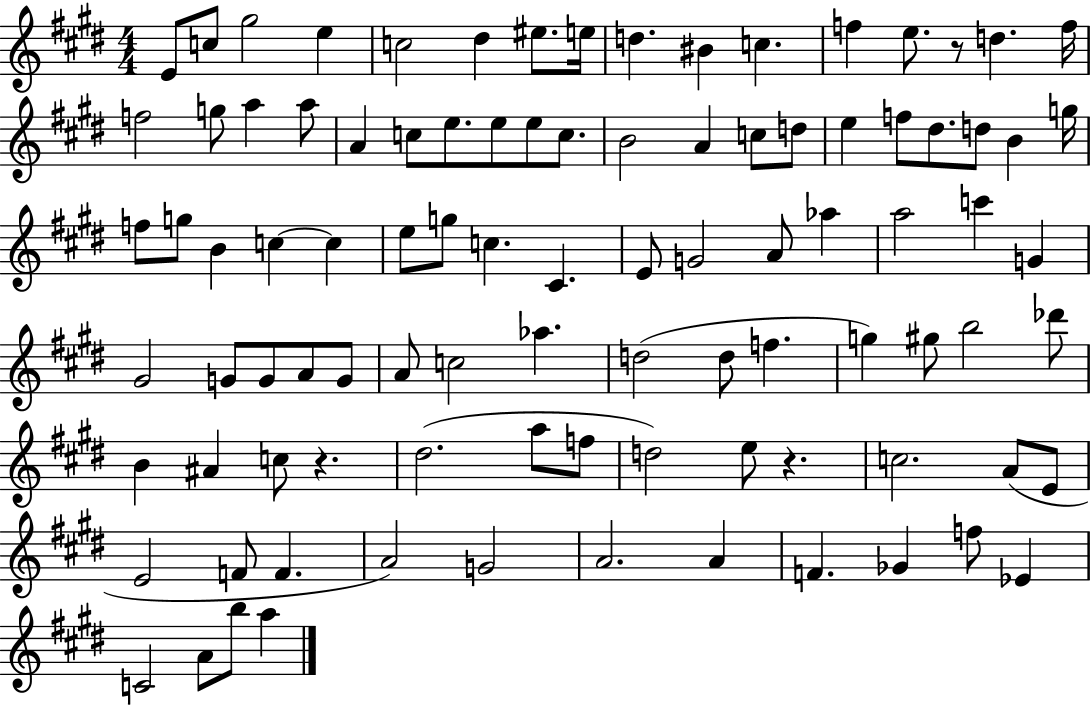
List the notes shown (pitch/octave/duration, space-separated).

E4/e C5/e G#5/h E5/q C5/h D#5/q E#5/e. E5/s D5/q. B#4/q C5/q. F5/q E5/e. R/e D5/q. F5/s F5/h G5/e A5/q A5/e A4/q C5/e E5/e. E5/e E5/e C5/e. B4/h A4/q C5/e D5/e E5/q F5/e D#5/e. D5/e B4/q G5/s F5/e G5/e B4/q C5/q C5/q E5/e G5/e C5/q. C#4/q. E4/e G4/h A4/e Ab5/q A5/h C6/q G4/q G#4/h G4/e G4/e A4/e G4/e A4/e C5/h Ab5/q. D5/h D5/e F5/q. G5/q G#5/e B5/h Db6/e B4/q A#4/q C5/e R/q. D#5/h. A5/e F5/e D5/h E5/e R/q. C5/h. A4/e E4/e E4/h F4/e F4/q. A4/h G4/h A4/h. A4/q F4/q. Gb4/q F5/e Eb4/q C4/h A4/e B5/e A5/q